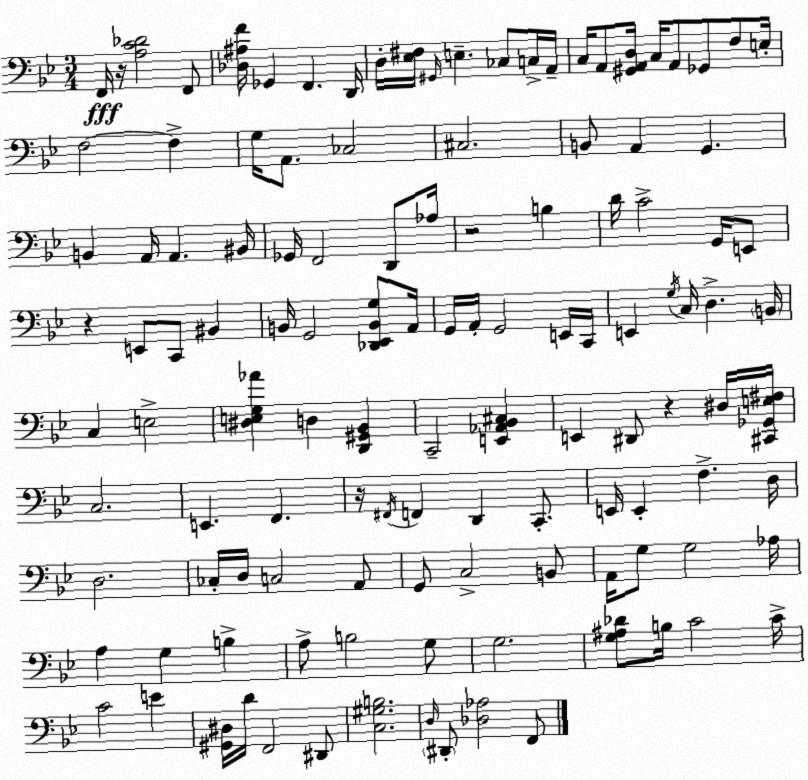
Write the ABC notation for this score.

X:1
T:
M:3/4
L:1/8
K:Bb clef=bass
!fff!F,,/2 z/2 [A,C_D]4 F,, | [_D,^A,F]/2 _G,,2 F,,3 =D,,/2 | .D,/2 [E,^F,]/2 {^G,,/2} !tenuto!=E,3 _C, !accent!=C,/2 !tenuto!A,,/2 | C,/2 A,, [^G,,A,,D,]/2 C,/2 A,, _G,, F, .=E,/2 |
F,4- !accent!F,2 | G,/2 A,,3/2 _C,4 | ^C,6 | =B,, A,,2 G,,3 |
=B,,2 A,,/2 A,,3 ^B,,/2 | _G,,/2 F,,4 D,, _A,/2 | z4 =B,2 | D/2 !accent!C4 G,,/2 =E,, |
z2 =E,, C,, ^B,,2 | =B,,/2 G,,4 [_D,,E,,=B,,G,] A,,/2 | G,,/2 .A,,/2 G,,4 =E,,/2 C,,/2 | =E,,2 {/G,/2} C,/2 !accent!D,3 =B,,/2 |
C,2 !accent!=E,4 | [^D,=E,G,_A]2 =D,2 [=D,,^G,,B,,]2 | !tenuto!C,,4 [=E,,_A,,B,,^C,]2 | =E,,2 ^D,, z2 ^D,/2 [^C,,_G,,=E,^F,]/2 |
C,6 | =E,,3 F,,3 | z/2 {/^F,,/2} =F,,2 D,,2 .C,,3/2 | =E,,/2 .=E,,2 !accent!F,3 D,/2 |
D,6 | ._C,/2 D,/2 =C,4 A,, | G,, !accent!C,4 =B,, | A,,/2 G, G,4 _A,/2 |
A,2 G,2 !accent!=B,2 | !accent!A, =B,4 G, | G,6 | [G,^A,_D] =B,/2 C4 !accent!C/2 |
C4 =E2 | [^G,,^D,]/2 =D/2 F,,4 ^D,, | [C,^G,=B,]6 | {D,/2} .^D,, [_D,_A,]4 F,, |]